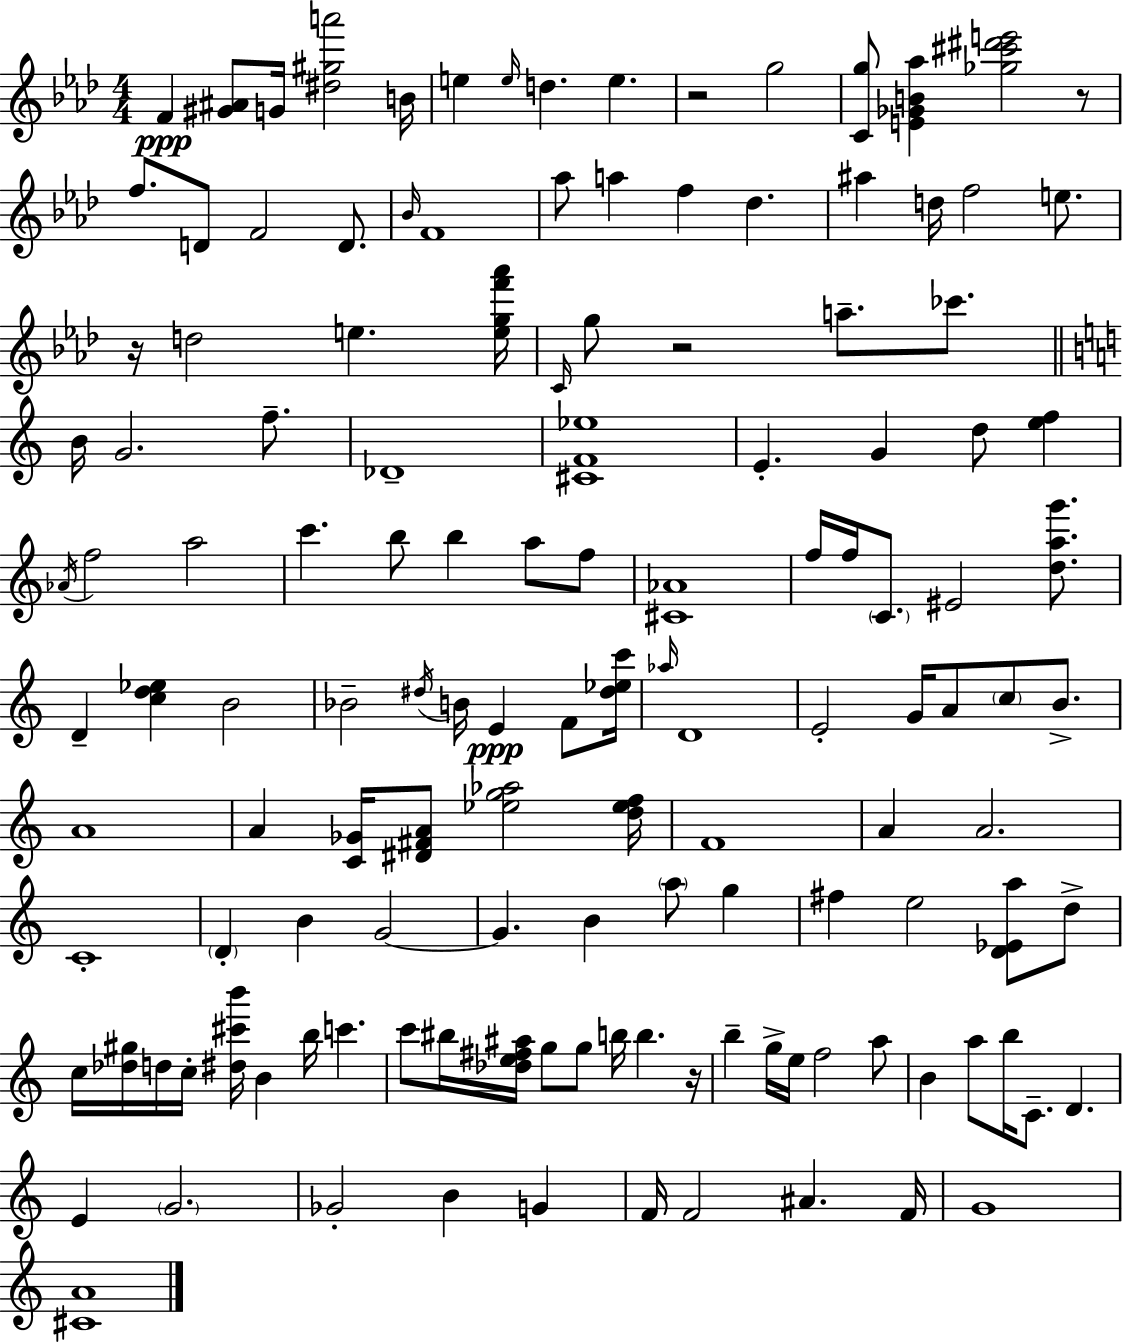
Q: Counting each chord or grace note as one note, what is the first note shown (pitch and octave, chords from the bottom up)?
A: F4